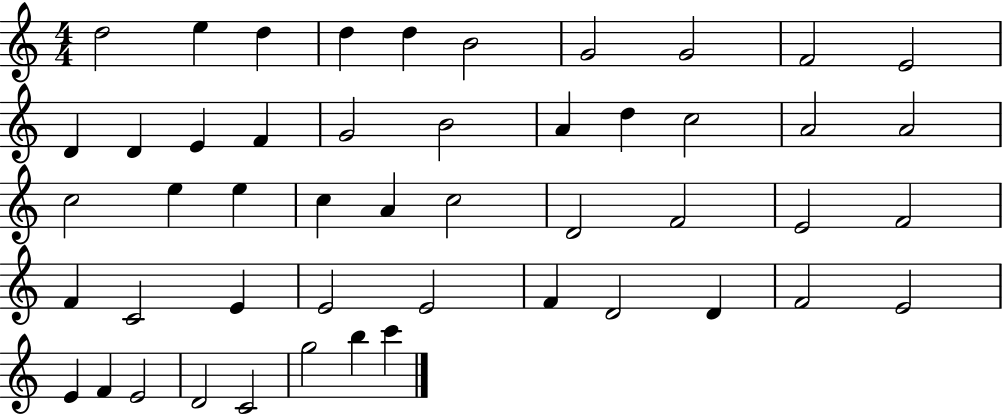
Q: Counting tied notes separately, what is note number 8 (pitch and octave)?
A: G4